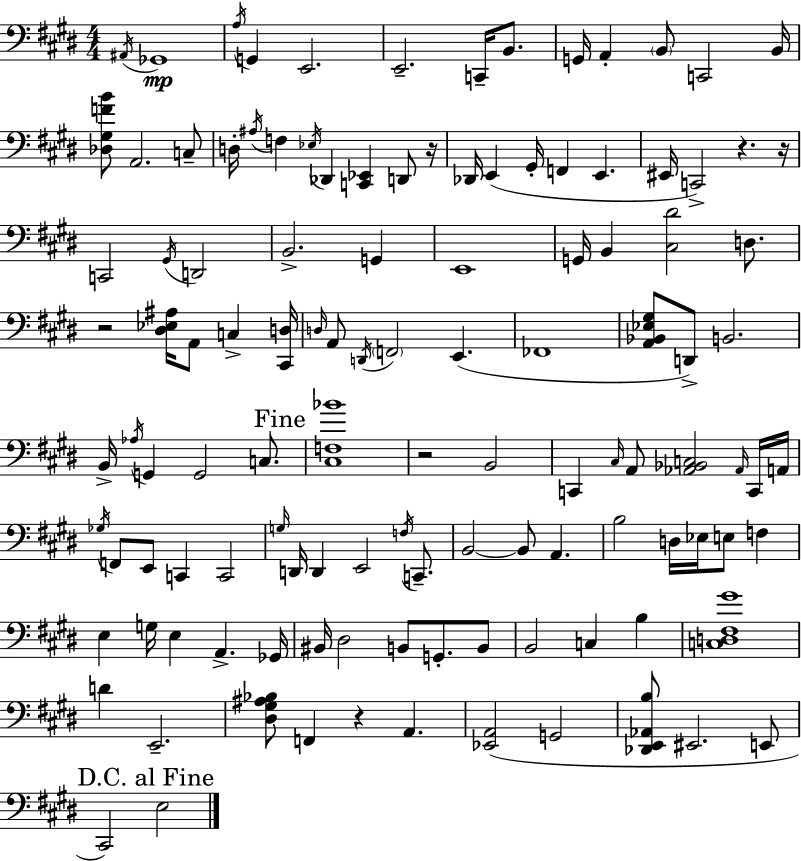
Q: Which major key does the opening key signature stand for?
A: E major